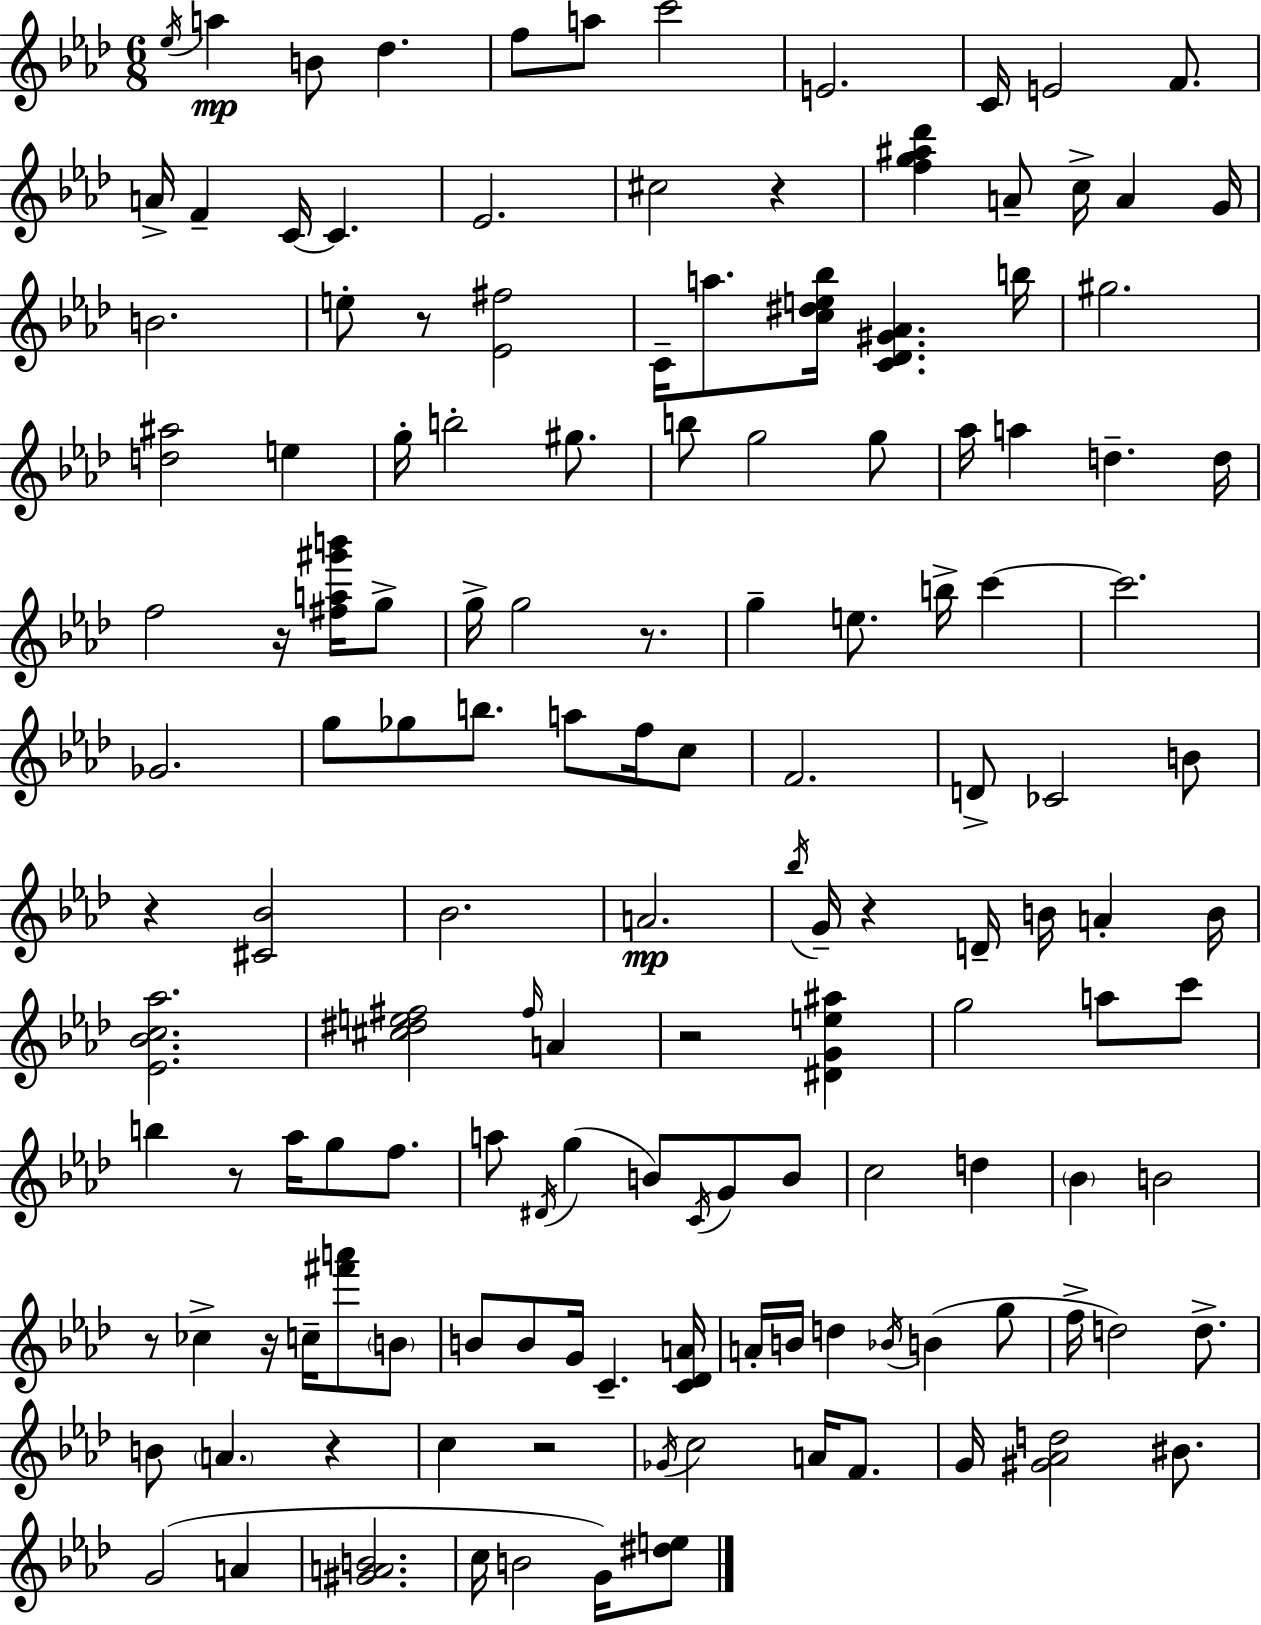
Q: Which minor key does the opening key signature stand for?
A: F minor